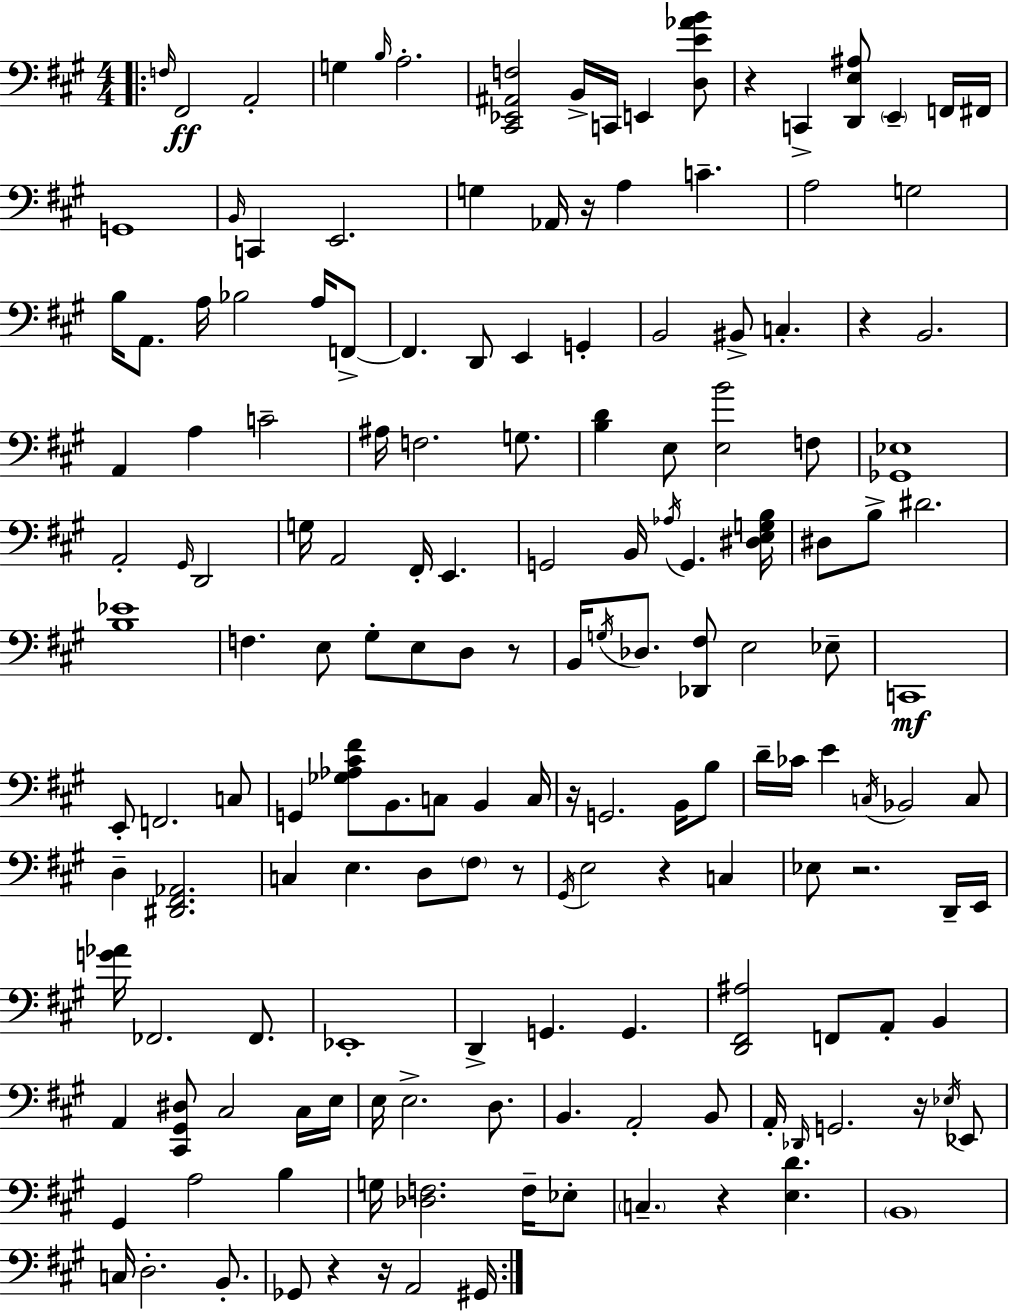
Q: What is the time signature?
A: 4/4